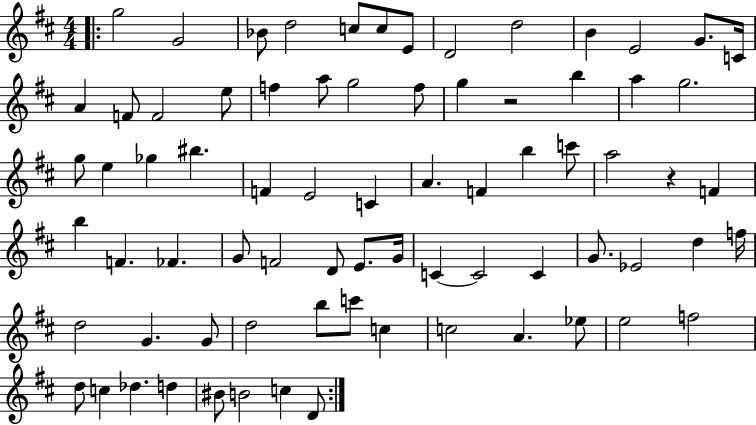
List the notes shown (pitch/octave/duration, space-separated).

G5/h G4/h Bb4/e D5/h C5/e C5/e E4/e D4/h D5/h B4/q E4/h G4/e. C4/s A4/q F4/e F4/h E5/e F5/q A5/e G5/h F5/e G5/q R/h B5/q A5/q G5/h. G5/e E5/q Gb5/q B#5/q. F4/q E4/h C4/q A4/q. F4/q B5/q C6/e A5/h R/q F4/q B5/q F4/q. Fb4/q. G4/e F4/h D4/e E4/e. G4/s C4/q C4/h C4/q G4/e. Eb4/h D5/q F5/s D5/h G4/q. G4/e D5/h B5/e C6/e C5/q C5/h A4/q. Eb5/e E5/h F5/h D5/e C5/q Db5/q. D5/q B#4/e B4/h C5/q D4/e